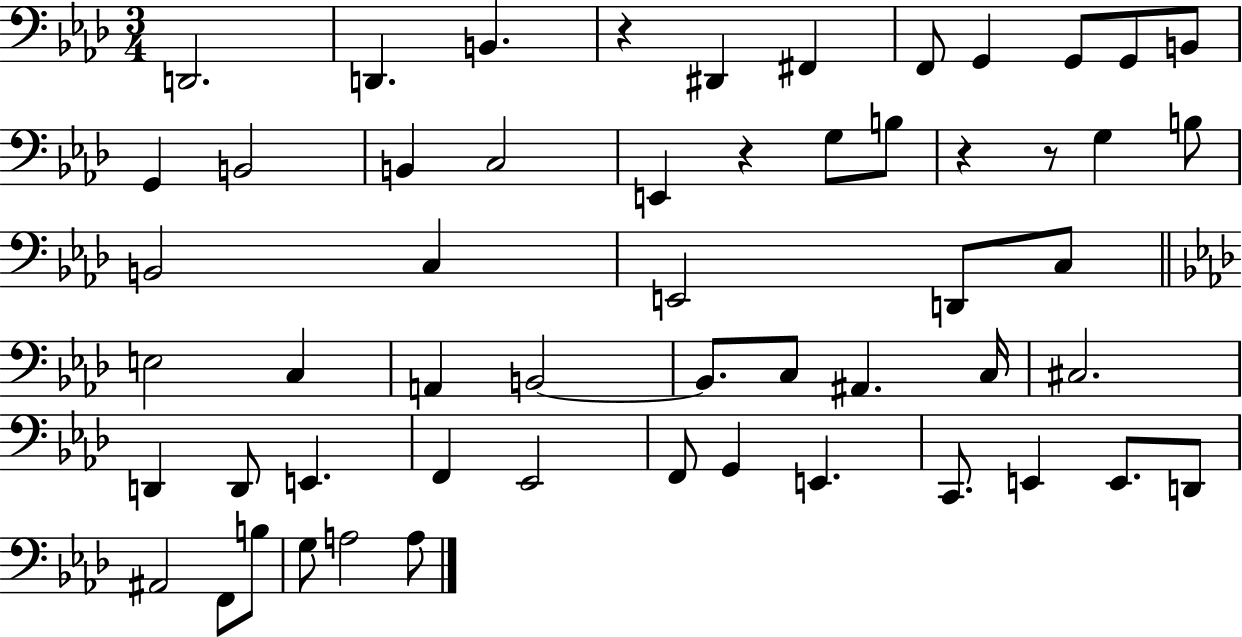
{
  \clef bass
  \numericTimeSignature
  \time 3/4
  \key aes \major
  d,2. | d,4. b,4. | r4 dis,4 fis,4 | f,8 g,4 g,8 g,8 b,8 | \break g,4 b,2 | b,4 c2 | e,4 r4 g8 b8 | r4 r8 g4 b8 | \break b,2 c4 | e,2 d,8 c8 | \bar "||" \break \key aes \major e2 c4 | a,4 b,2~ | b,8. c8 ais,4. c16 | cis2. | \break d,4 d,8 e,4. | f,4 ees,2 | f,8 g,4 e,4. | c,8. e,4 e,8. d,8 | \break ais,2 f,8 b8 | g8 a2 a8 | \bar "|."
}